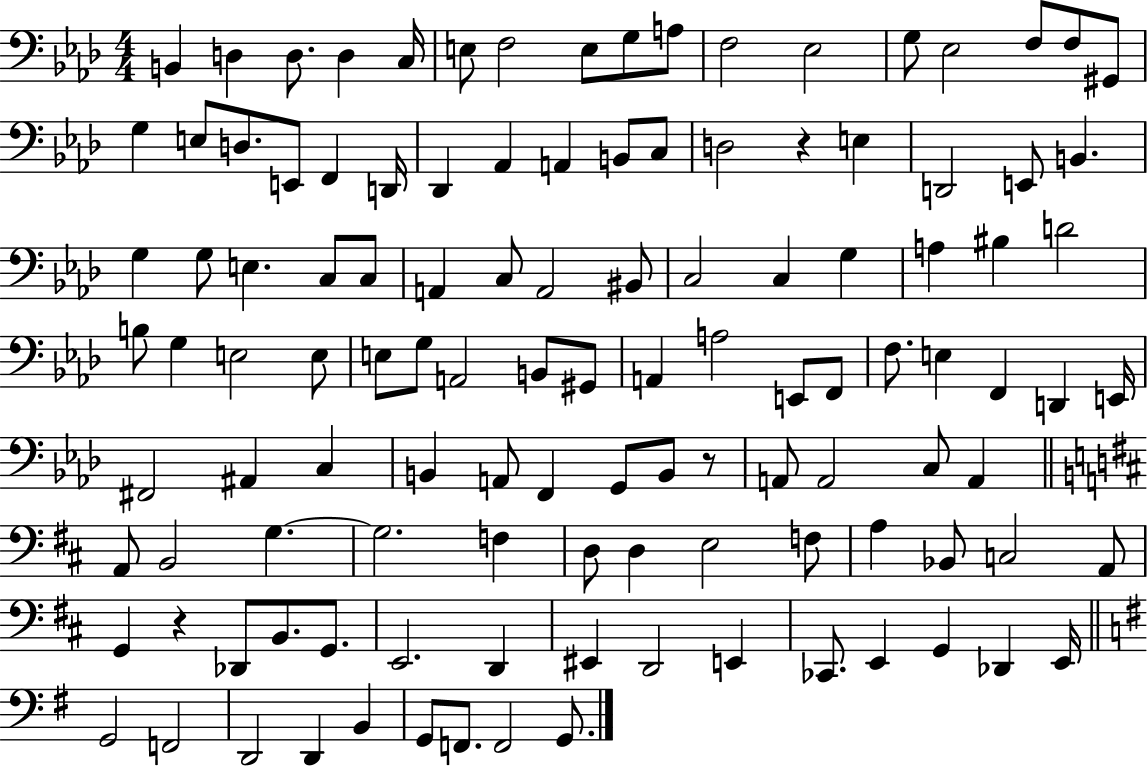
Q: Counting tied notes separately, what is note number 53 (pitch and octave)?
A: E3